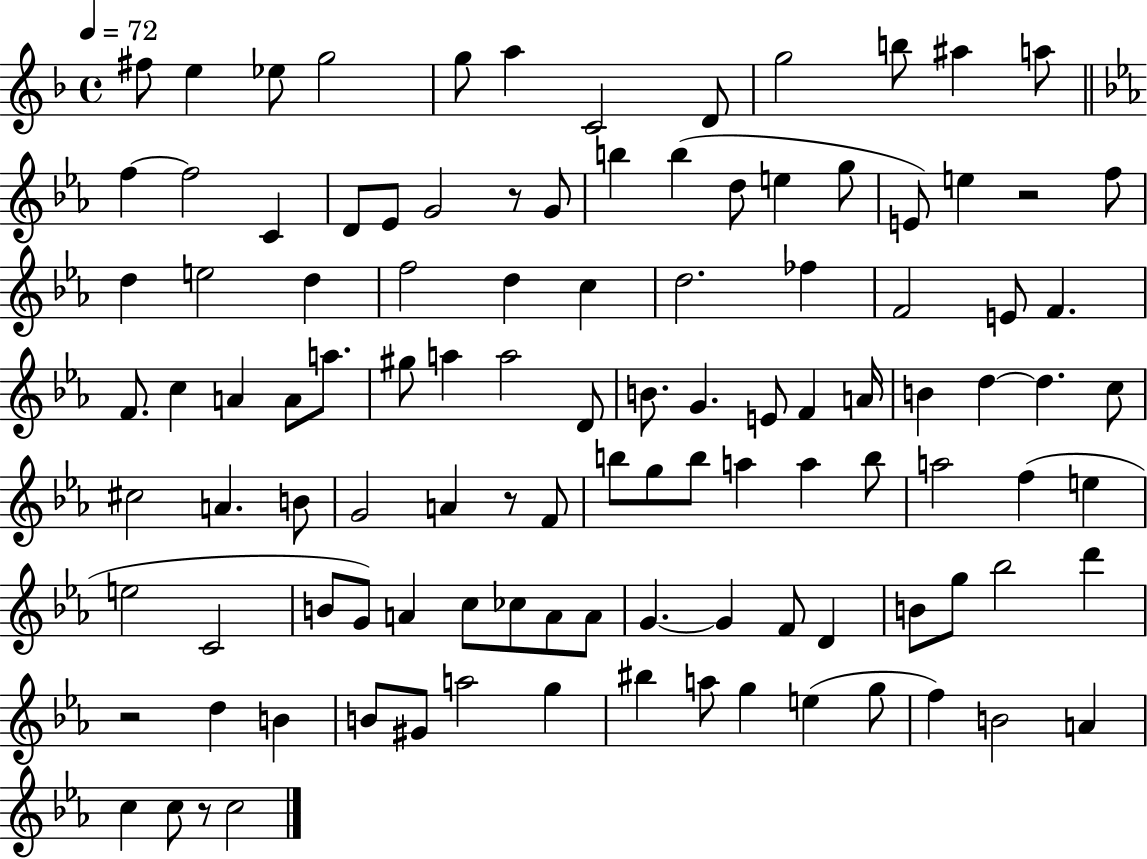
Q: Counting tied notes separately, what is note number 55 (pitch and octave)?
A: D5